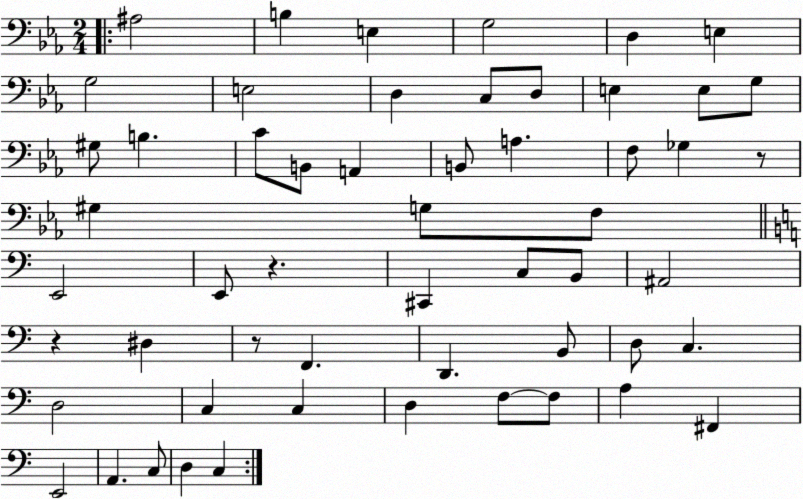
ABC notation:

X:1
T:
M:2/4
L:1/8
K:Eb clef=bass
|: ^A,4 | =B,2 =E,2 | G,4 | D,2 =E,2 |
G,4 | =E,4 | D,2 C, D, | =E,2 =E, G, |
^G, =B,3 | C =B,, =A,,2 | =B,, =A,3 | F, _G,2 z |
^G,2 =G, F, ||
K:C clef=bass
E,,4 | E,, z3 | ^C,,2 =C, B,, | ^A,,4 |
z2 ^D,2 | z F,,3 | D,,3 B,, | D, C,3 |
D,4 | C,2 C,2 | D,2 F,- F, | A,2 ^F,,2 |
E,,4 | A,,3 C, | D,2 C,2 :|